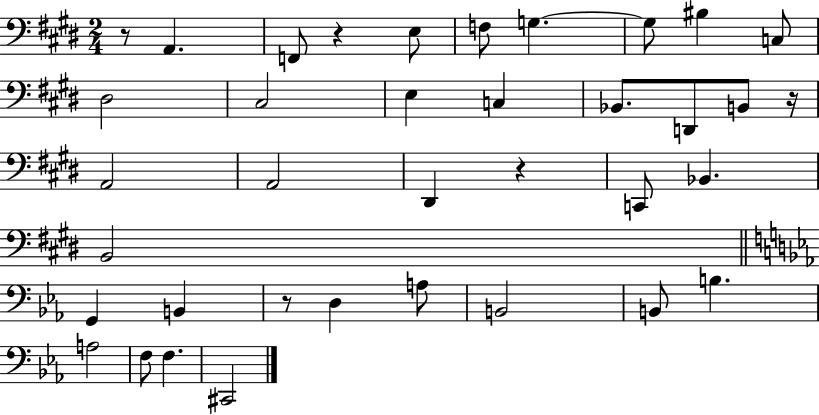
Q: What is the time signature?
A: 2/4